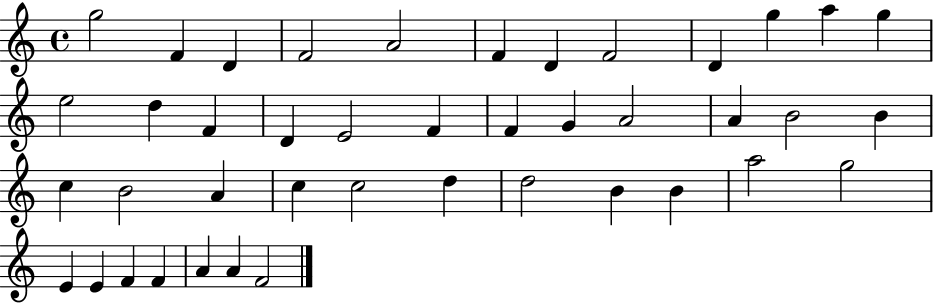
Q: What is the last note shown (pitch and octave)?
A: F4